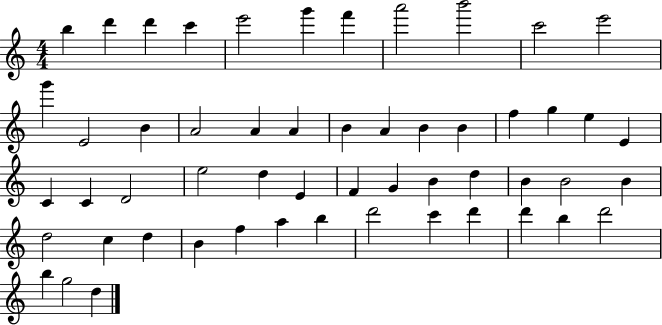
X:1
T:
M:4/4
L:1/8
K:C
b2 d'2 d'2 c'2 | e'4 g'2 f'2 | a'4 b'4 | c'4 e'4 |
g'2 E4 B2 | A4 A2 A2 | B2 A2 B2 B2 | f2 g2 e2 E2 |
C2 C2 D4 | e4 d2 E2 | F2 G2 B2 d2 | B2 B4 B2 |
d4 c2 d2 | B2 f2 a2 b2 | d'4 c'2 d'2 | d'2 b2 d'4 |
b2 g4 d2 |]